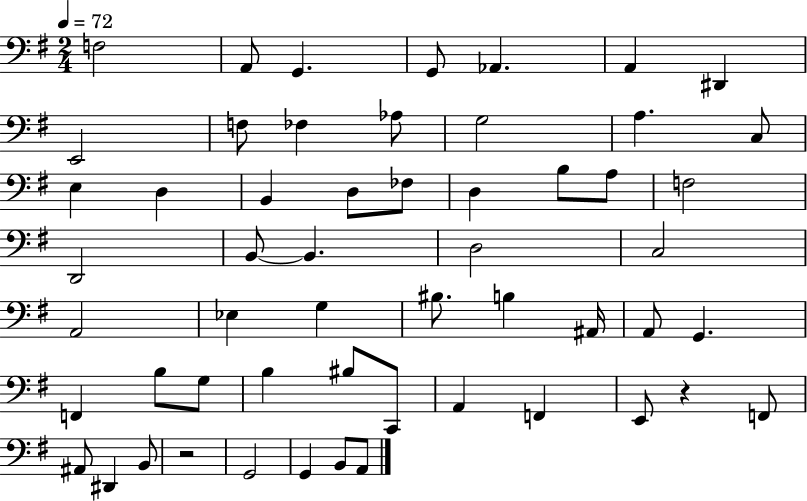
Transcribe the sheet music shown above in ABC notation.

X:1
T:
M:2/4
L:1/8
Q:1/4=72
K:G clef=bass
=F,4 | A,, G,,3 | G,, _A,,3 | A,,2 ^D,,2 |
E,,4 | =F, _F,2 _A, | G,4 | A,3 C, |
E,2 D,2 | B,,2 D, _F, | D,2 B, A, | =F,4 |
D,,4 | B,,- B,,3 | D,4 | C,4 |
A,,4 | _E,2 G,2 | ^B,3/2 =B,2 ^A,,/2 | A,, G,,3 |
=F,,2 B, G, | B,2 ^B, C,, | A,,2 =F,,2 | E,, z2 =F,, |
^A,, ^D,,2 B,, | z4 | G,,4 | G,,2 B,, A,, |]